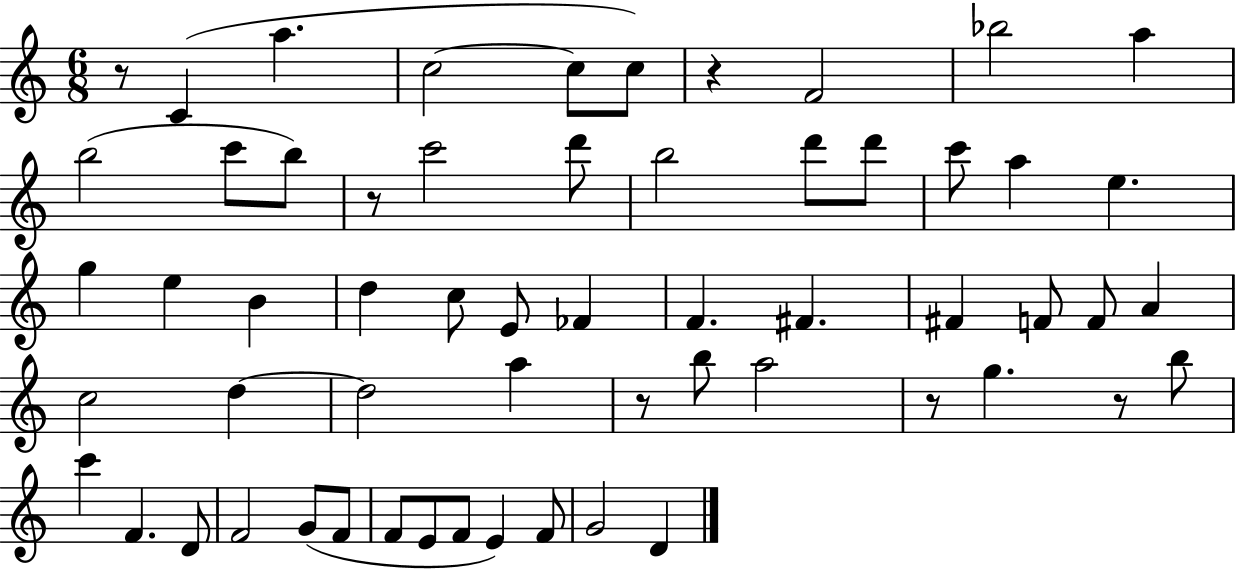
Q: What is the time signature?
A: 6/8